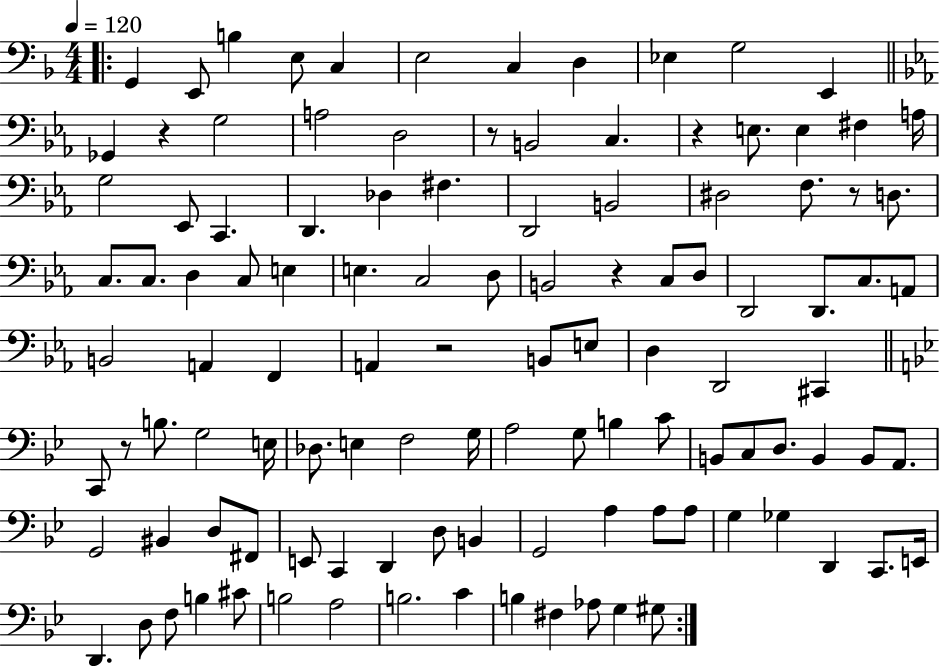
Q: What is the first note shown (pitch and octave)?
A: G2